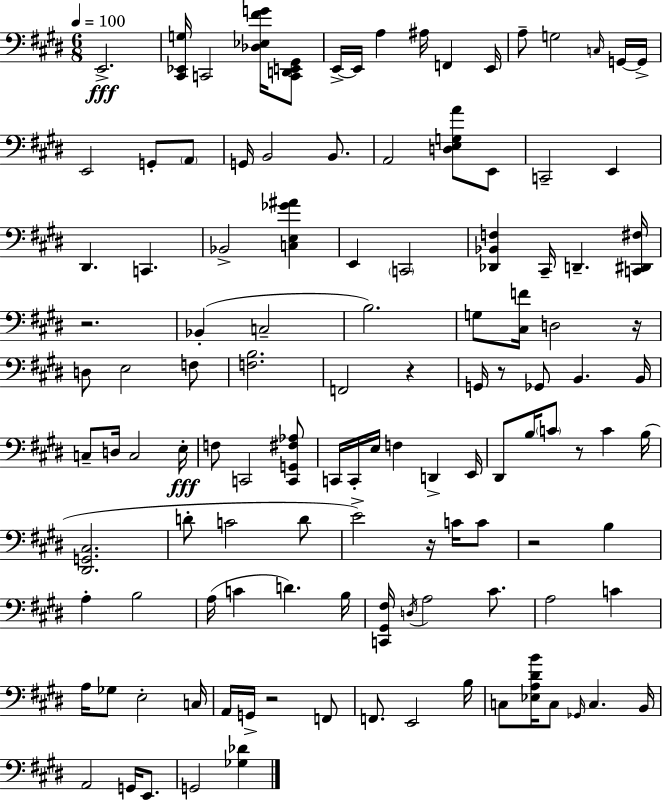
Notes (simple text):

E2/h. [C#2,Eb2,G3]/s C2/h [Db3,Eb3,F#4,G4]/s [C2,D2,E2,G#2]/e E2/s E2/s A3/q A#3/s F2/q E2/s A3/e G3/h {C3/s} G2/s G2/s E2/h G2/e A2/e G2/s B2/h B2/e. A2/h [D3,E3,G3,A4]/e E2/e C2/h E2/q D#2/q. C2/q. Bb2/h [C3,E3,Gb4,A#4]/q E2/q C2/h [Db2,Bb2,F3]/q C#2/s D2/q. [C2,D#2,F#3]/s R/h. Bb2/q C3/h B3/h. G3/e [C#3,F4]/s D3/h R/s D3/e E3/h F3/e [F3,B3]/h. F2/h R/q G2/s R/e Gb2/e B2/q. B2/s C3/e D3/s C3/h E3/s F3/e C2/h [C2,G2,F#3,Ab3]/e C2/s C2/s E3/s F3/q D2/q E2/s D#2/e B3/s C4/e R/e C4/q B3/s [D#2,G2,C#3]/h. D4/e C4/h D4/e E4/h R/s C4/s C4/e R/h B3/q A3/q B3/h A3/s C4/q D4/q. B3/s [C2,G#2,F#3]/s {D3/s} A3/h C#4/e. A3/h C4/q A3/s Gb3/e E3/h C3/s A2/s G2/s R/h F2/e F2/e. E2/h B3/s C3/e [Eb3,A3,D#4,B4]/s C3/e {Gb2/s} C3/q. B2/s A2/h G2/s E2/e. G2/h [Gb3,Db4]/q